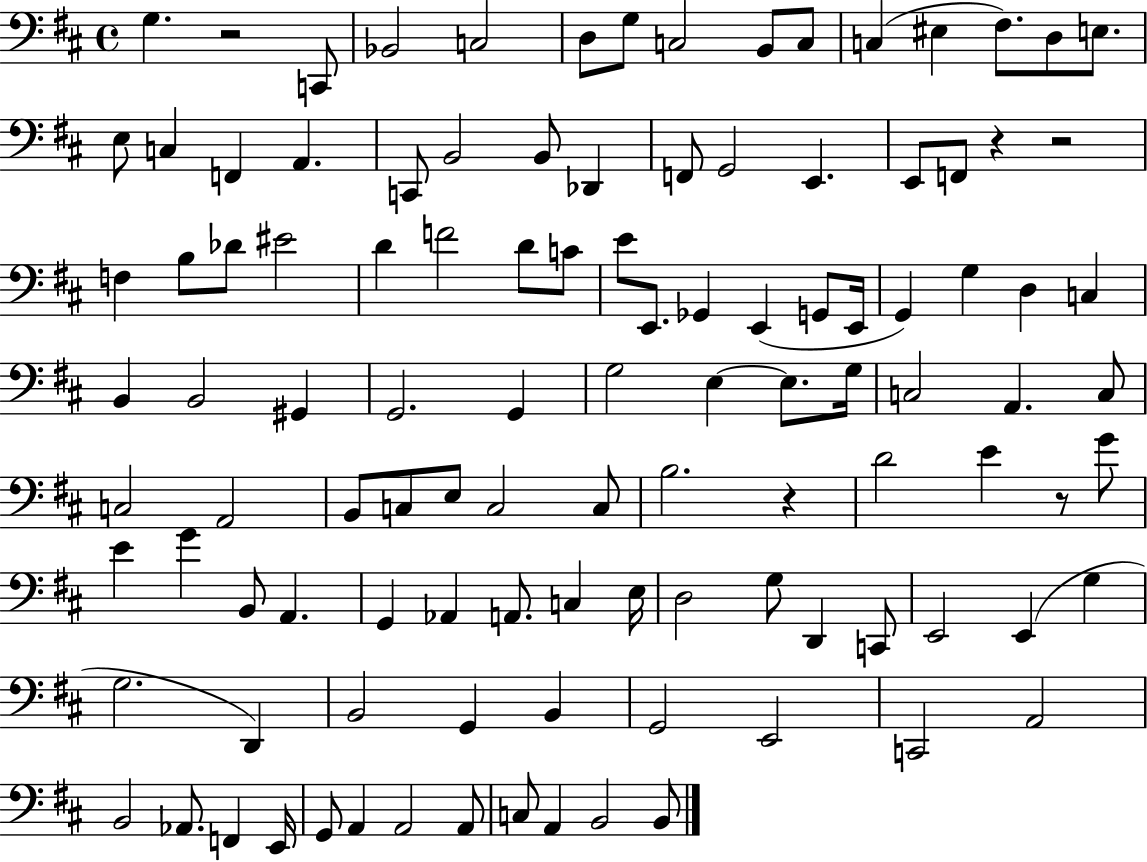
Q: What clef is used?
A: bass